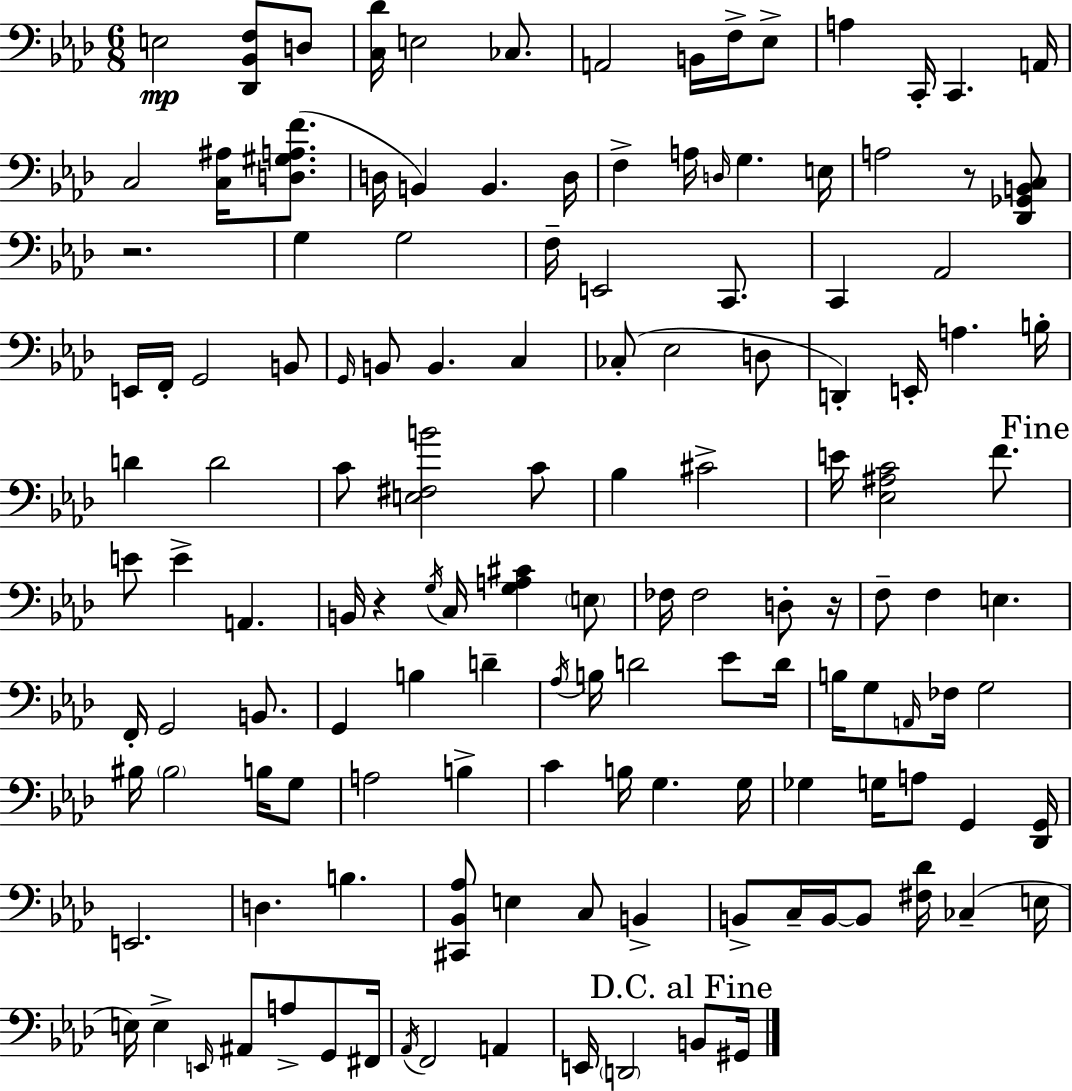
E3/h [Db2,Bb2,F3]/e D3/e [C3,Db4]/s E3/h Cb3/e. A2/h B2/s F3/s Eb3/e A3/q C2/s C2/q. A2/s C3/h [C3,A#3]/s [D3,G#3,A3,F4]/e. D3/s B2/q B2/q. D3/s F3/q A3/s {D3/s} G3/q. E3/s A3/h R/e [Db2,Gb2,B2,C3]/e R/h. G3/q G3/h F3/s E2/h C2/e. C2/q Ab2/h E2/s F2/s G2/h B2/e {G2/s} B2/e B2/q. C3/q Cb3/e Eb3/h D3/e D2/q E2/s A3/q. B3/s D4/q D4/h C4/e [E3,F#3,B4]/h C4/e Bb3/q C#4/h E4/s [Eb3,A#3,C4]/h F4/e. E4/e E4/q A2/q. B2/s R/q {G3/s} C3/s [G3,A3,C#4]/q E3/e Fb3/s Fb3/h D3/e R/s F3/e F3/q E3/q. F2/s G2/h B2/e. G2/q B3/q D4/q {Ab3/s} B3/s D4/h Eb4/e D4/s B3/s G3/e {A2/s} Fb3/s G3/h B#3/s B#3/h B3/s G3/e A3/h B3/q C4/q B3/s G3/q. G3/s Gb3/q G3/s A3/e G2/q [Db2,G2]/s E2/h. D3/q. B3/q. [C#2,Bb2,Ab3]/e E3/q C3/e B2/q B2/e C3/s B2/s B2/e [F#3,Db4]/s Cb3/q E3/s E3/s E3/q {E2/s} A#2/e A3/e G2/e F#2/s {Ab2/s} F2/h A2/q E2/s D2/h B2/e G#2/s